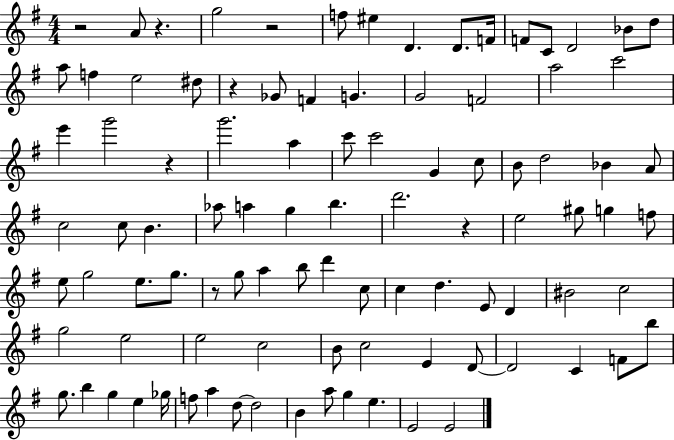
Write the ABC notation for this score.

X:1
T:
M:4/4
L:1/8
K:G
z4 A z3 | g4 z4 | =f ^e2 D3 D3/2 =F/2 | =F C D4 _B d |
a =f2 e4 ^d | z2 _G =F2 =G3 | G4 =F4 | a4 c'4 |
e'2 g'4 z2 | g'6 a2 | c' c'4 G2 c | B d4 _B2 A |
c4 c B3 | _a =a2 g2 b3 | d'6 z2 | e4 ^g =g2 =f |
e g4 e3/2 g3/2 | z g a2 b d'2 c | c2 d3 E D2 | ^B4 c4 |
g4 e4 | e4 c4 | B c4 E2 D- | D4 C2 =F b |
g3/2 b2 g2 e2 _g/2 | =f a2 d- d4 | B2 a g2 e3 | E4 E4 |]